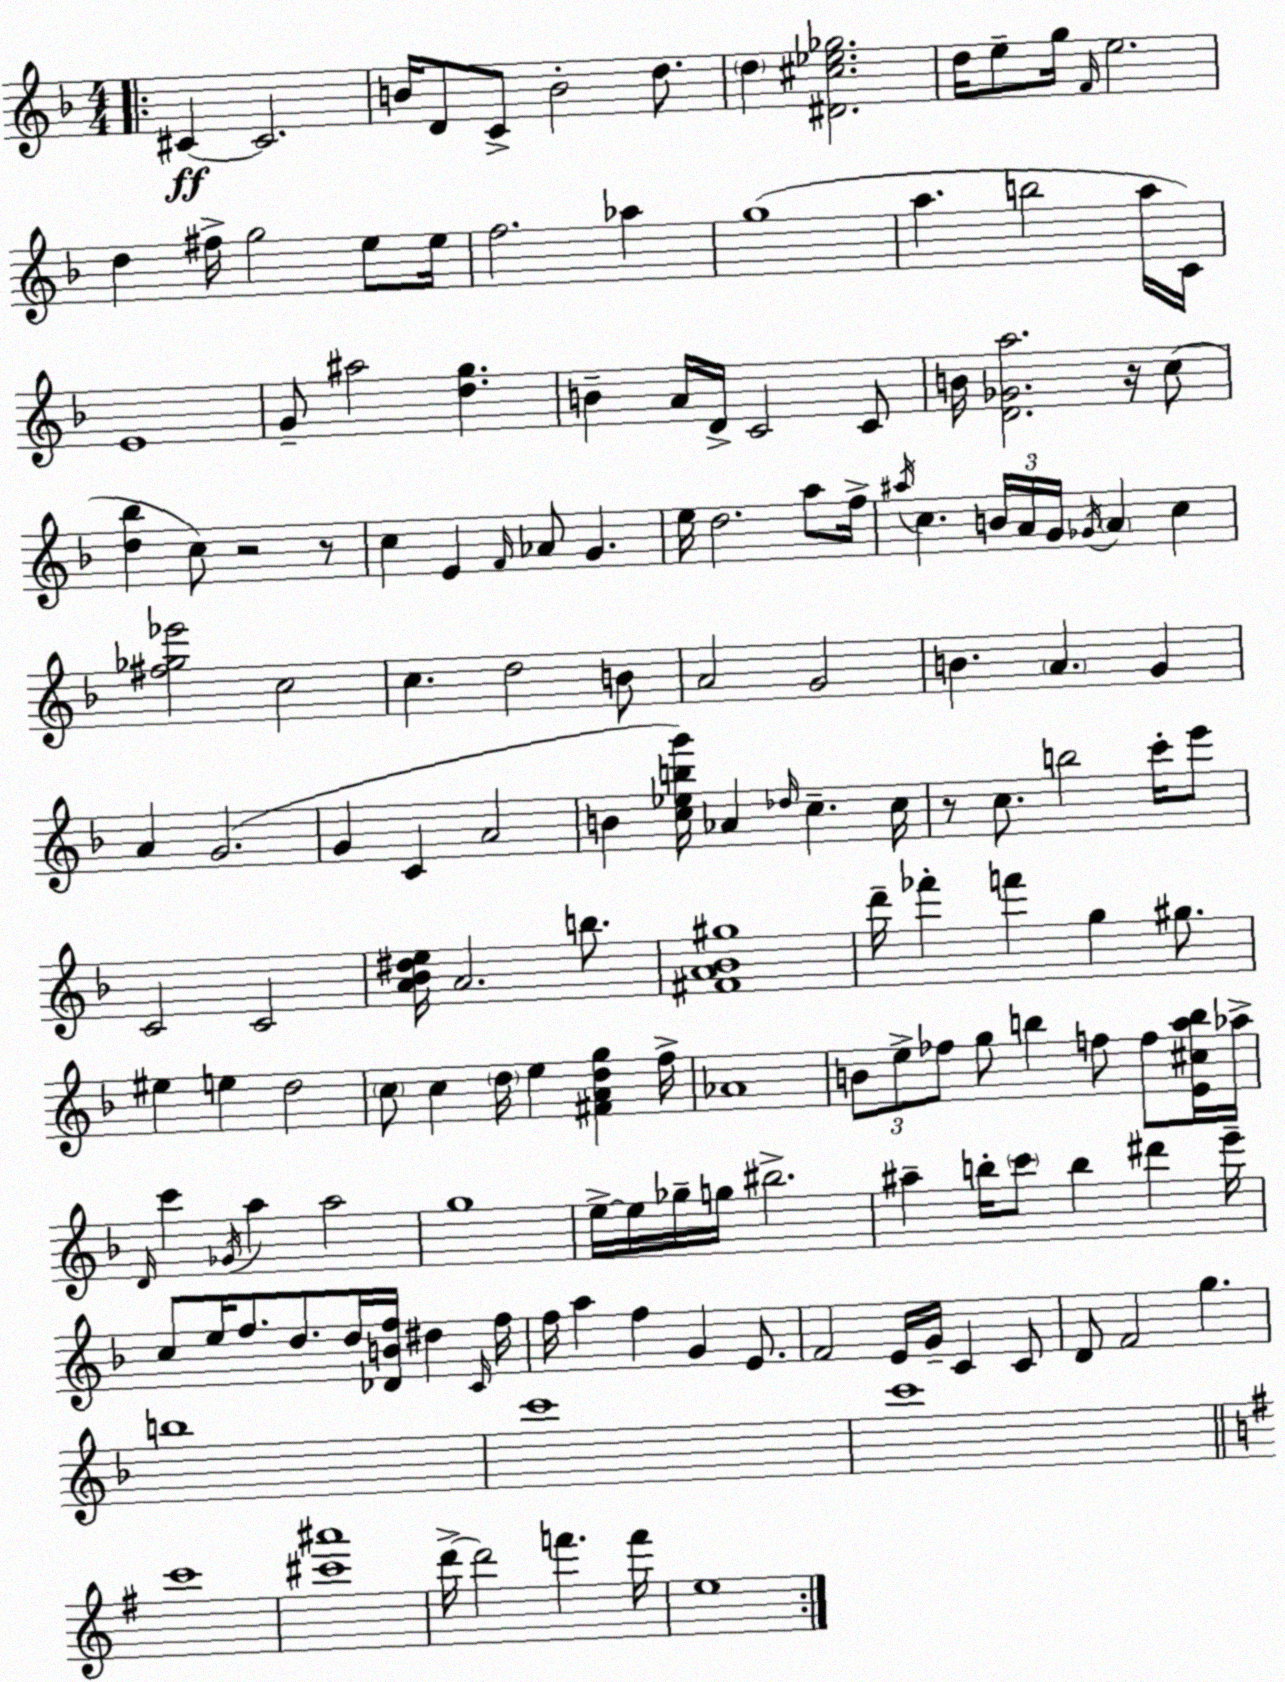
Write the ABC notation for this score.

X:1
T:
M:4/4
L:1/8
K:F
|: !ff!^C2- ^C6 | =B/2 D !accent!C .=B4 d3/2 | d2 [^D^c_e_g]6 | d/2 !tenuto!e g/2 {F/2} e6 |
d2 !accent!^f/2 g4 e e/2 | f6 _a2 | (g8 | a3 =b4 a/2 C/2) |
E8 | !tenuto!G ^a4 [dg]3 | !tenuto!=B2 A/2 !accent!D/2 C4 C | =B/2 [D_Ga]6 z/2 (c |
[db]2 c) z4 z | c2 E2 {F/2} _A G3 | e/2 d6 a !accent!f/2 | {/^a/2} c3 (3=B/2 =A/2 G/2 {/_G/2} =A2 c2 |
[^f_g_e']4 c4 | c3 d4 =B | A4 G4 | =B3 A3 G2 |
A2 (G6 | G2 C2 A4 | =B2 [c_e=bg']/2) _A2 {_d/2} !tenuto!c3 c/2 | z c3/2 =b4 .c'/2 e' |
C4 C4 | [AB^de]/2 A6 =b3/2 | [^FAB^g]8 | !tenuto!d'/2 ._f'2 =f'2 g2 ^g3/2 |
^e2 =e2 d4 | c c2 d/2 e2 [^FAdg]2 !accent!=f/2 | _A8 | (3=B !accent!e _f g =b2 =f =f [E^ca=b]/2 !accent!_a/2 |
{D/2} c'2 {/_G/2} a2 a4 | g8 | !accent!e/2- e/2 !tenuto!_g/2 =g/2 !accent!^b6 | !tenuto!^a2 .=b/2 c' =b2 ^d'2 !tenuto!e'/2 |
c e/2 f3/2 d3/2 d/2 [_D=Bf]/2 ^d2 {C/2} f/2 | f/2 a2 f2 G2 E3/2 | F4 E/2 !tenuto!G/2 C2 C | D F4 g3 |
=b8 | c'8 | c'8 ||
K:G
c'8 | [^c'^a']8 | !accent!d'/2- d'4 =f'3 =f'/2 | e8 :|